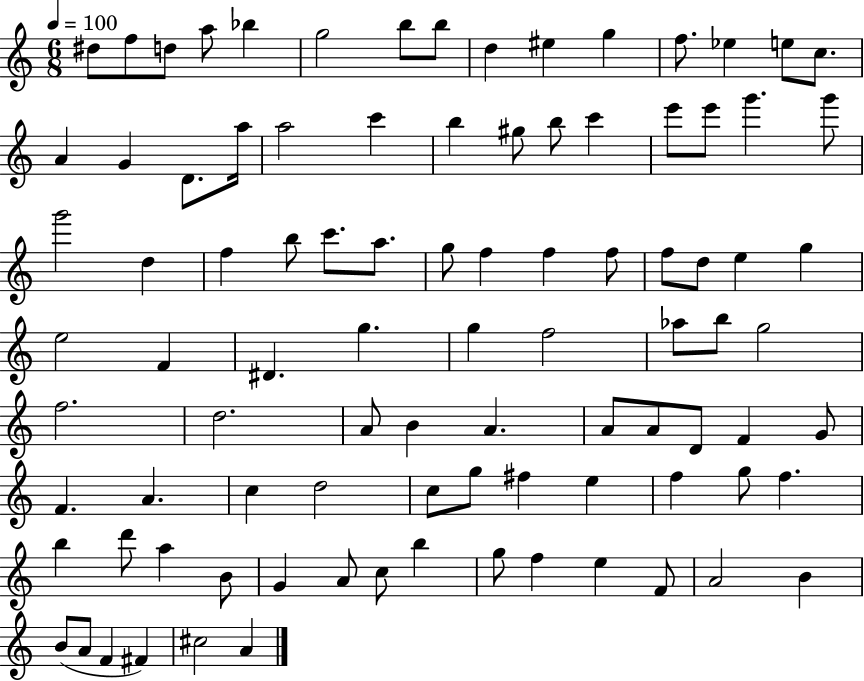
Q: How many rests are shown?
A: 0